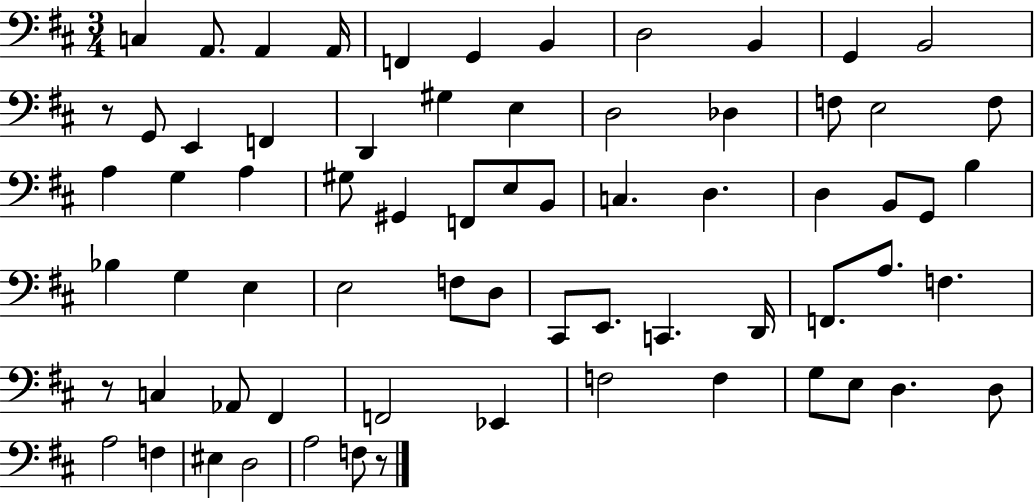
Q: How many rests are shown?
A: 3